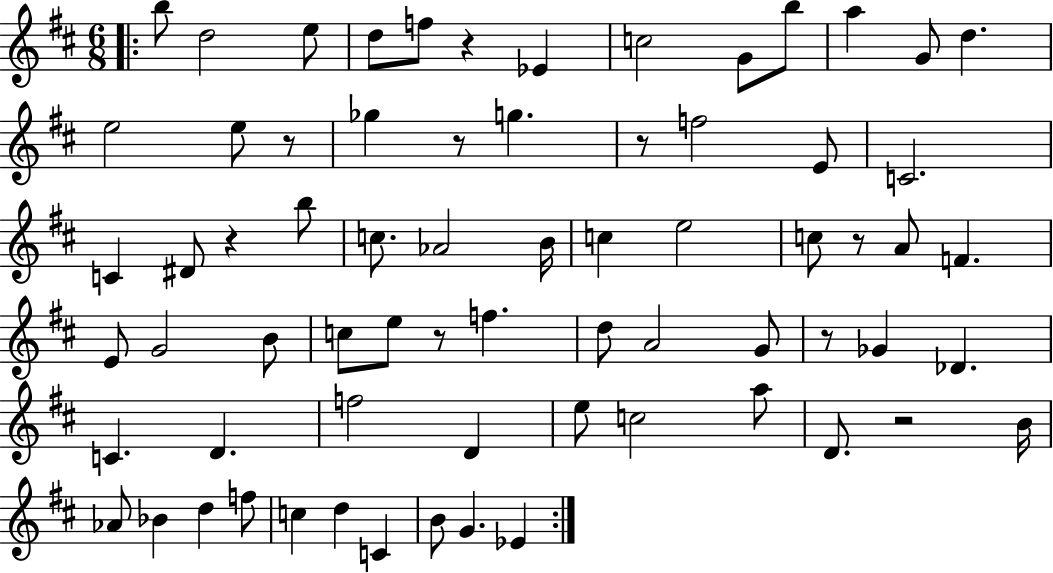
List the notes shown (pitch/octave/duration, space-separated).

B5/e D5/h E5/e D5/e F5/e R/q Eb4/q C5/h G4/e B5/e A5/q G4/e D5/q. E5/h E5/e R/e Gb5/q R/e G5/q. R/e F5/h E4/e C4/h. C4/q D#4/e R/q B5/e C5/e. Ab4/h B4/s C5/q E5/h C5/e R/e A4/e F4/q. E4/e G4/h B4/e C5/e E5/e R/e F5/q. D5/e A4/h G4/e R/e Gb4/q Db4/q. C4/q. D4/q. F5/h D4/q E5/e C5/h A5/e D4/e. R/h B4/s Ab4/e Bb4/q D5/q F5/e C5/q D5/q C4/q B4/e G4/q. Eb4/q